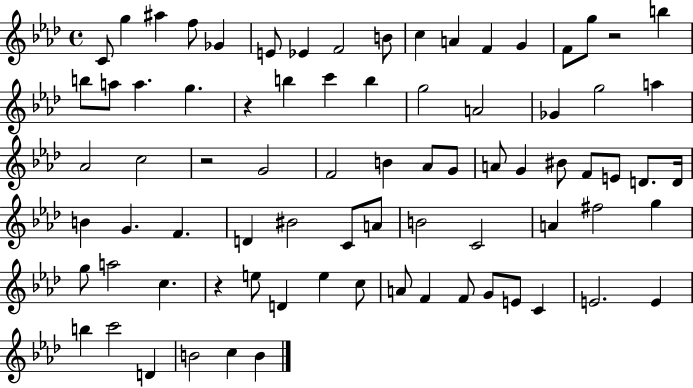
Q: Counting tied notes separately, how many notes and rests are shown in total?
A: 79